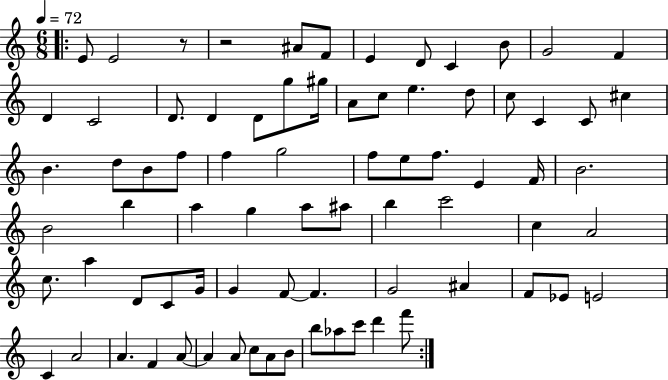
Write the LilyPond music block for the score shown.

{
  \clef treble
  \numericTimeSignature
  \time 6/8
  \key c \major
  \tempo 4 = 72
  \repeat volta 2 { \bar ".|:" e'8 e'2 r8 | r2 ais'8 f'8 | e'4 d'8 c'4 b'8 | g'2 f'4 | \break d'4 c'2 | d'8. d'4 d'8 g''8 gis''16 | a'8 c''8 e''4. d''8 | c''8 c'4 c'8 cis''4 | \break b'4. d''8 b'8 f''8 | f''4 g''2 | f''8 e''8 f''8. e'4 f'16 | b'2. | \break b'2 b''4 | a''4 g''4 a''8 ais''8 | b''4 c'''2 | c''4 a'2 | \break c''8. a''4 d'8 c'8 g'16 | g'4 f'8~ f'4. | g'2 ais'4 | f'8 ees'8 e'2 | \break c'4 a'2 | a'4. f'4 a'8~ | a'4 a'8 c''8 a'8 b'8 | b''8 aes''8 c'''8 d'''4 f'''8 | \break }
}